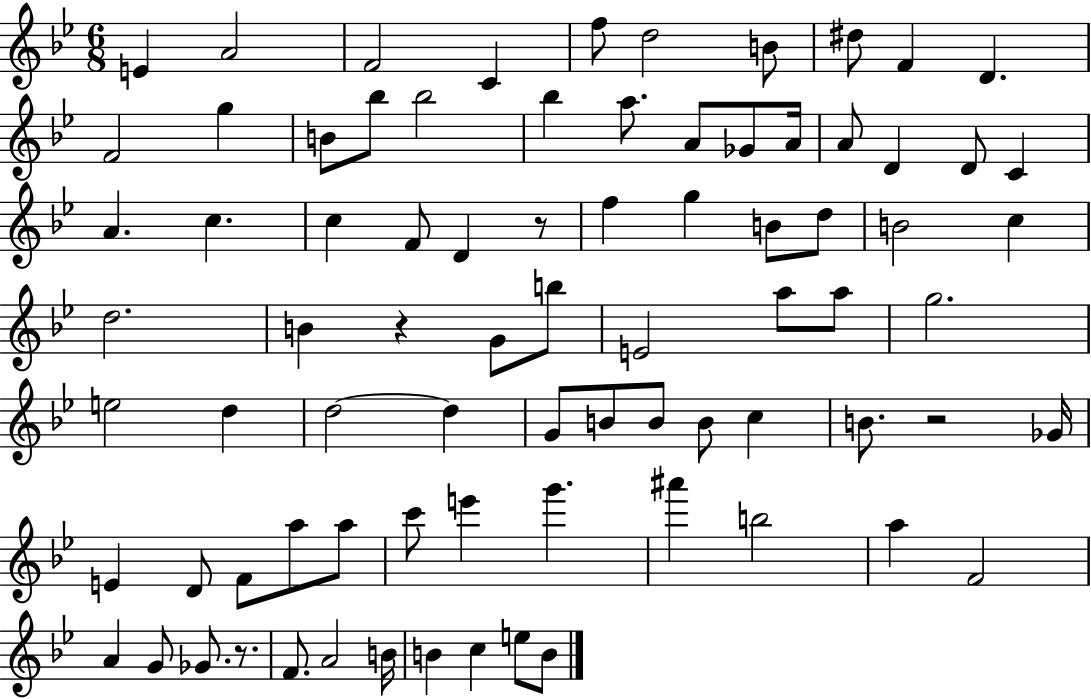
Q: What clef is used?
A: treble